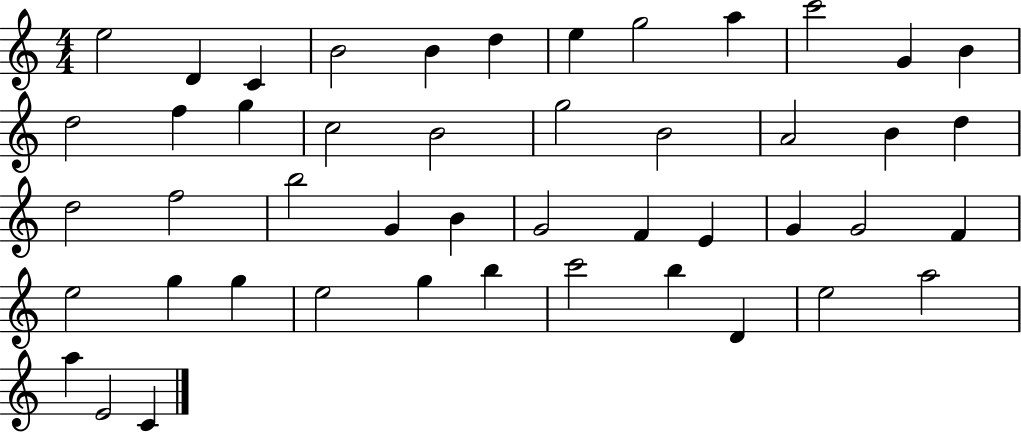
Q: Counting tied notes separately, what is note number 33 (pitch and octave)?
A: F4